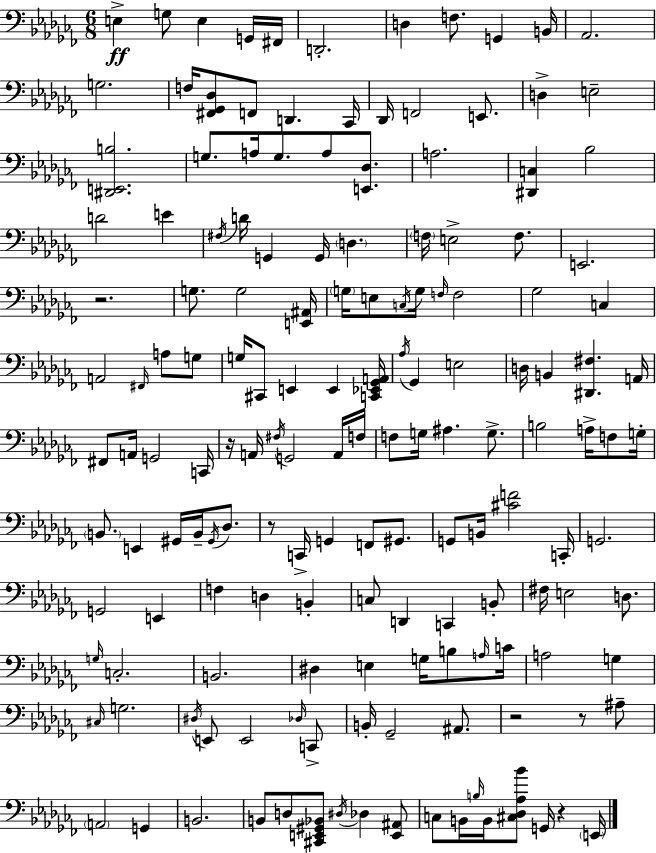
E3/q G3/e E3/q G2/s F#2/s D2/h. D3/q F3/e. G2/q B2/s Ab2/h. G3/h. F3/s [F#2,Gb2,Db3]/e F2/e D2/q. Cb2/s Db2/s F2/h E2/e. D3/q E3/h [D#2,E2,B3]/h. G3/e. A3/s G3/e. A3/e [E2,Db3]/e. A3/h. [D#2,C3]/q Bb3/h D4/h E4/q {F#3/s} D4/s G2/q G2/s D3/q. F3/s E3/h F3/e. E2/h. R/h. G3/e. G3/h [E2,A#2]/s G3/s E3/e {C3/s} G3/s {F3/s} F3/h Gb3/h C3/q A2/h {F#2/s} A3/e G3/e G3/s C#2/e E2/q E2/q [C2,Eb2,Gb2,A2]/s {Ab3/s} Gb2/q E3/h D3/s B2/q [D#2,F#3]/q. A2/s F#2/e A2/s G2/h C2/s R/s A2/s {F#3/s} G2/h A2/s F3/s F3/e G3/s A#3/q. G3/e. B3/h A3/s F3/e G3/s B2/e. E2/q G#2/s B2/s {G#2/s} Db3/e. R/e C2/s G2/q F2/e G#2/e. G2/e B2/s [C#4,F4]/h C2/s G2/h. G2/h E2/q F3/q D3/q B2/q C3/e D2/q C2/q B2/e F#3/s E3/h D3/e. {G3/s} C3/h. B2/h. D#3/q E3/q G3/s B3/e {A3/s} C4/s A3/h G3/q {C#3/s} G3/h. {D#3/s} E2/e E2/h {Db3/s} C2/e B2/s Gb2/h A#2/e. R/h R/e A#3/e A2/h G2/q B2/h. B2/e D3/e [C#2,E2,G#2,Bb2]/e {D#3/s} Db3/q [E2,A#2]/e C3/e B2/s {B3/s} B2/s [C#3,Db3,Ab3,Bb4]/e G2/s R/q E2/s